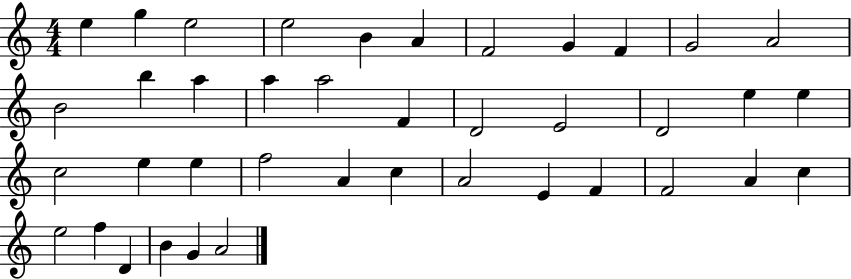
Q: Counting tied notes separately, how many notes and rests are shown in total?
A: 40